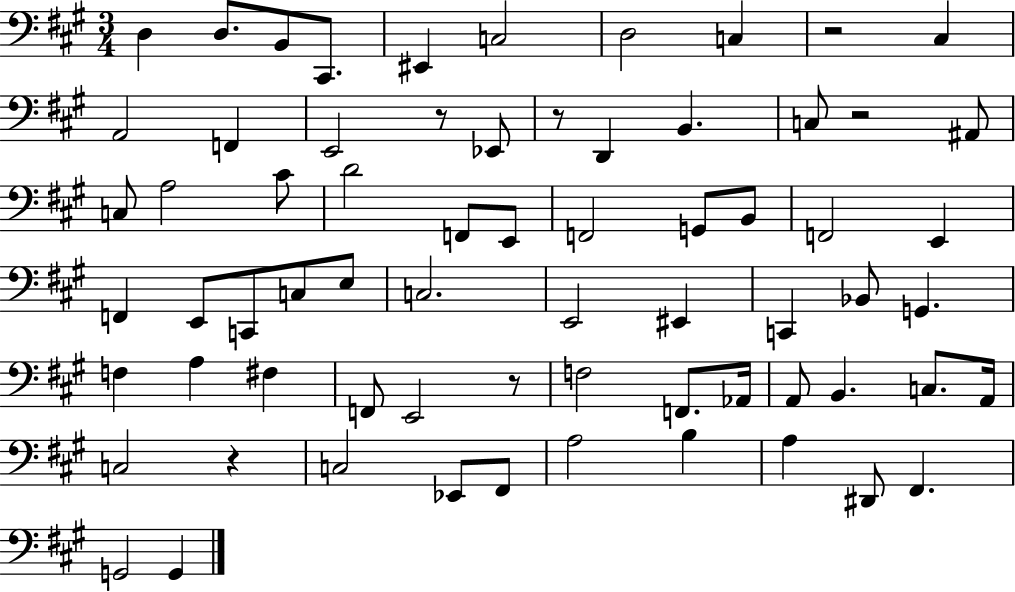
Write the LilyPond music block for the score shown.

{
  \clef bass
  \numericTimeSignature
  \time 3/4
  \key a \major
  d4 d8. b,8 cis,8. | eis,4 c2 | d2 c4 | r2 cis4 | \break a,2 f,4 | e,2 r8 ees,8 | r8 d,4 b,4. | c8 r2 ais,8 | \break c8 a2 cis'8 | d'2 f,8 e,8 | f,2 g,8 b,8 | f,2 e,4 | \break f,4 e,8 c,8 c8 e8 | c2. | e,2 eis,4 | c,4 bes,8 g,4. | \break f4 a4 fis4 | f,8 e,2 r8 | f2 f,8. aes,16 | a,8 b,4. c8. a,16 | \break c2 r4 | c2 ees,8 fis,8 | a2 b4 | a4 dis,8 fis,4. | \break g,2 g,4 | \bar "|."
}